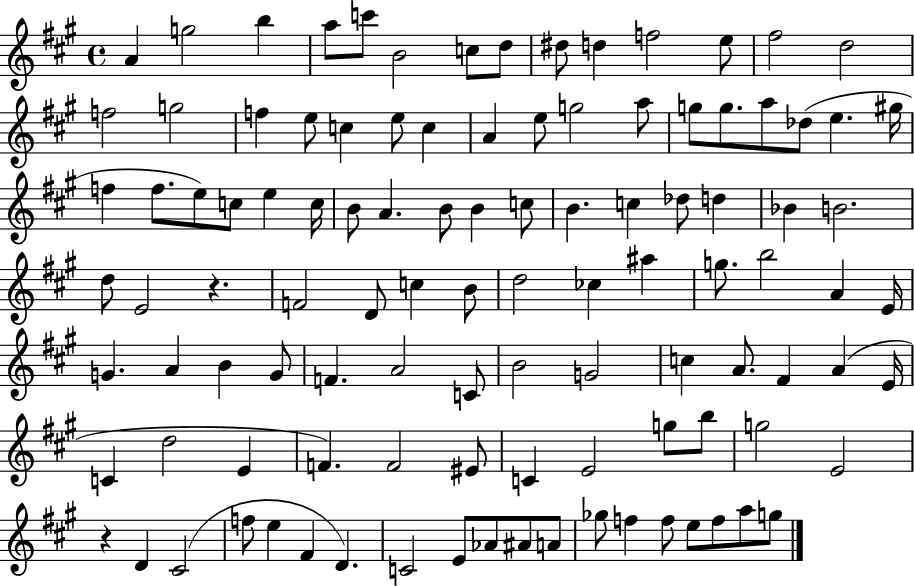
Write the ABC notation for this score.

X:1
T:
M:C
L:1/8
K:A
A2 =g4 b2 | a =c' B4 =c d | ^d =d2 =f4 e | f4 d4 |
=f4 =g4 | =f2 e =c2 e =c2 | A2 e =g4 a | =g =g3/2 a (_d e3 ^g/2 |
=f2 =f3/2 e) =c e2 =c/2 | B A3 B B2 =c | B3 =c2 _d =d2 | _B2 =B6 |
d E4 z3 | =F4 D =c2 B | d4 _c2 ^a2 | =g3/2 b4 A2 E/2 |
=G3 A2 B2 =G | =F3 A4 =C | B4 =G4 | =c2 A3/2 F2 (A2 E/2 |
=C2 d4 E2 | =F3) =F4 ^E | =C2 E4 =g b | =g4 E4 |
z2 D2 (C4 | =f e2 ^F2 D3) | =C4 E _A ^A =A | _g =f2 =f e =f a =g |]